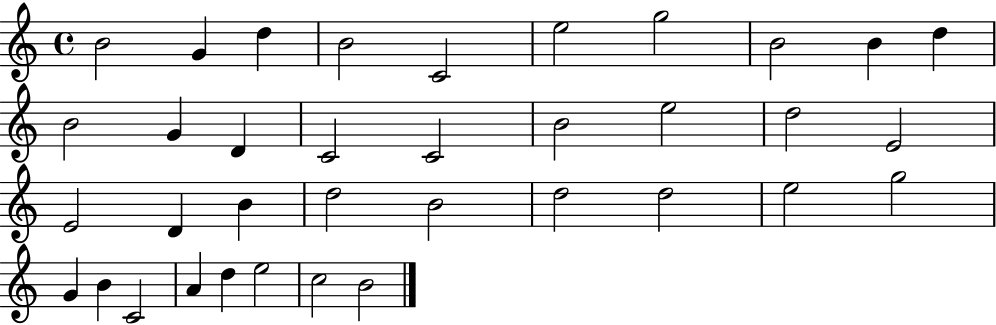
{
  \clef treble
  \time 4/4
  \defaultTimeSignature
  \key c \major
  b'2 g'4 d''4 | b'2 c'2 | e''2 g''2 | b'2 b'4 d''4 | \break b'2 g'4 d'4 | c'2 c'2 | b'2 e''2 | d''2 e'2 | \break e'2 d'4 b'4 | d''2 b'2 | d''2 d''2 | e''2 g''2 | \break g'4 b'4 c'2 | a'4 d''4 e''2 | c''2 b'2 | \bar "|."
}